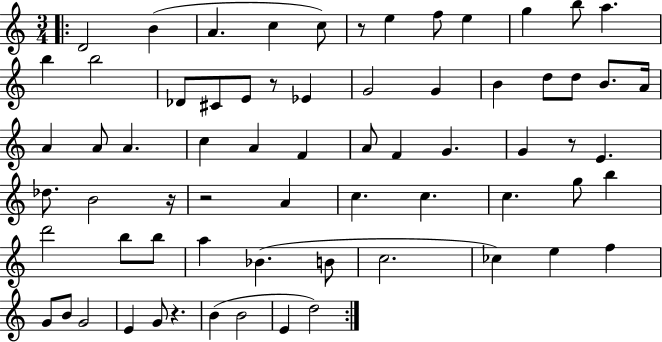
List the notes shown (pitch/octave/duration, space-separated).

D4/h B4/q A4/q. C5/q C5/e R/e E5/q F5/e E5/q G5/q B5/e A5/q. B5/q B5/h Db4/e C#4/e E4/e R/e Eb4/q G4/h G4/q B4/q D5/e D5/e B4/e. A4/s A4/q A4/e A4/q. C5/q A4/q F4/q A4/e F4/q G4/q. G4/q R/e E4/q. Db5/e. B4/h R/s R/h A4/q C5/q. C5/q. C5/q. G5/e B5/q D6/h B5/e B5/e A5/q Bb4/q. B4/e C5/h. Cb5/q E5/q F5/q G4/e B4/e G4/h E4/q G4/e R/q. B4/q B4/h E4/q D5/h